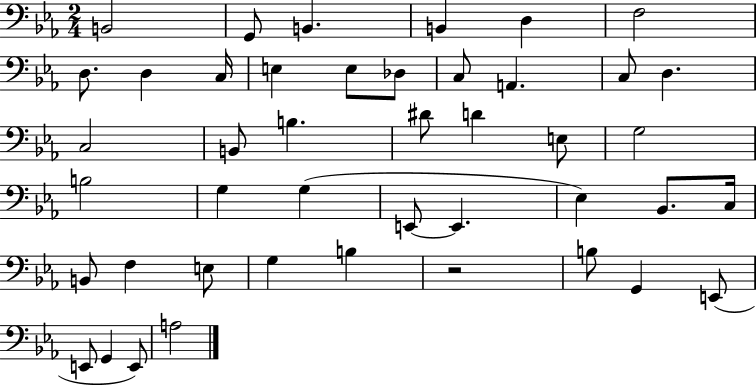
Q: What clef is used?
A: bass